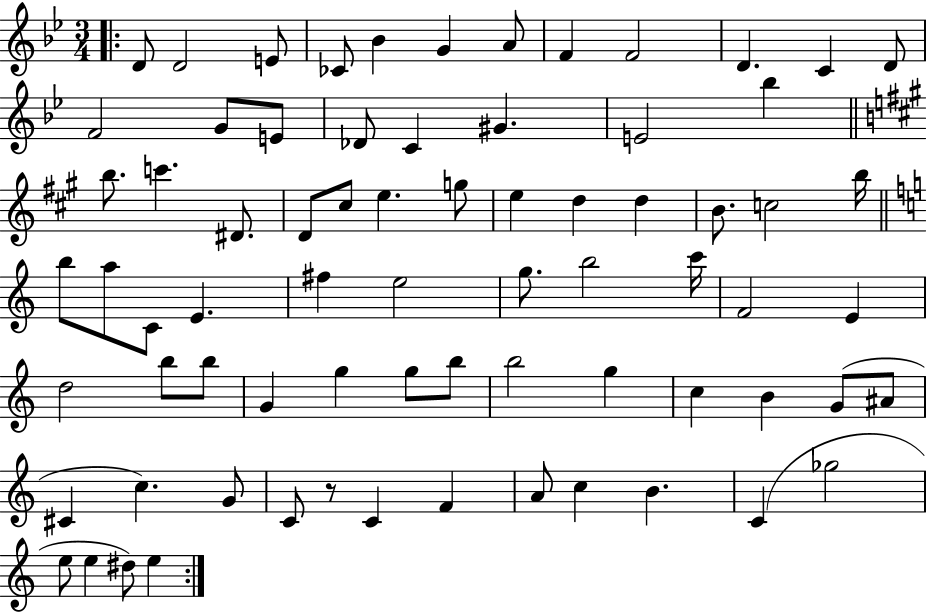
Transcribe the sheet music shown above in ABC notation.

X:1
T:
M:3/4
L:1/8
K:Bb
|: D D4 =E | _C B2 G2 A | F2 F4 | D3 C2 D |
F4 G =E | _D C2 ^G3 | =E4 b2 ||
K:A
b3/2 =c'3 ^D3/2 | D c e3 =g | e2 d2 d2 | B3/2 =c4 b/2 ||
K:C
b a C E3 | ^f2 e4 | g3/2 b4 c'/2 | F4 E2 |
d4 b b | G2 g2 g b | b4 g2 | c2 B2 (G ^A |
^C2 =c3) G | C z C2 F2 | A c2 B3 | (C2 _g4 |
e e2 ^d) e2 :|